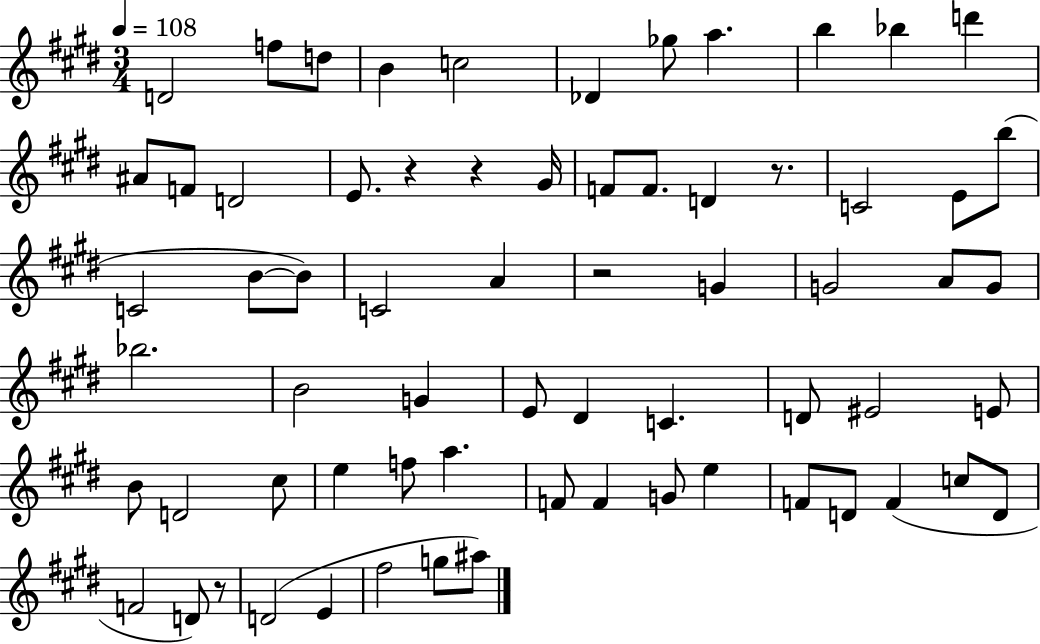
{
  \clef treble
  \numericTimeSignature
  \time 3/4
  \key e \major
  \tempo 4 = 108
  d'2 f''8 d''8 | b'4 c''2 | des'4 ges''8 a''4. | b''4 bes''4 d'''4 | \break ais'8 f'8 d'2 | e'8. r4 r4 gis'16 | f'8 f'8. d'4 r8. | c'2 e'8 b''8( | \break c'2 b'8~ b'8) | c'2 a'4 | r2 g'4 | g'2 a'8 g'8 | \break bes''2. | b'2 g'4 | e'8 dis'4 c'4. | d'8 eis'2 e'8 | \break b'8 d'2 cis''8 | e''4 f''8 a''4. | f'8 f'4 g'8 e''4 | f'8 d'8 f'4( c''8 d'8 | \break f'2 d'8) r8 | d'2( e'4 | fis''2 g''8 ais''8) | \bar "|."
}